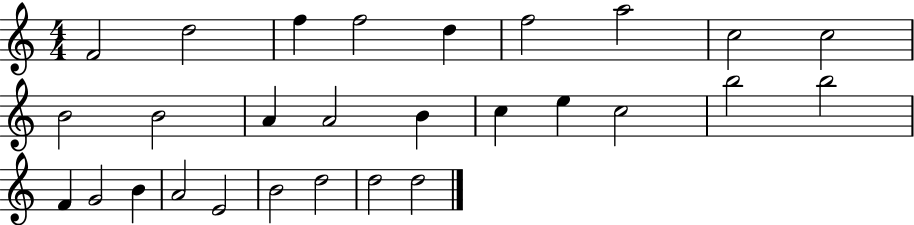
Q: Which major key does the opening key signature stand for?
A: C major